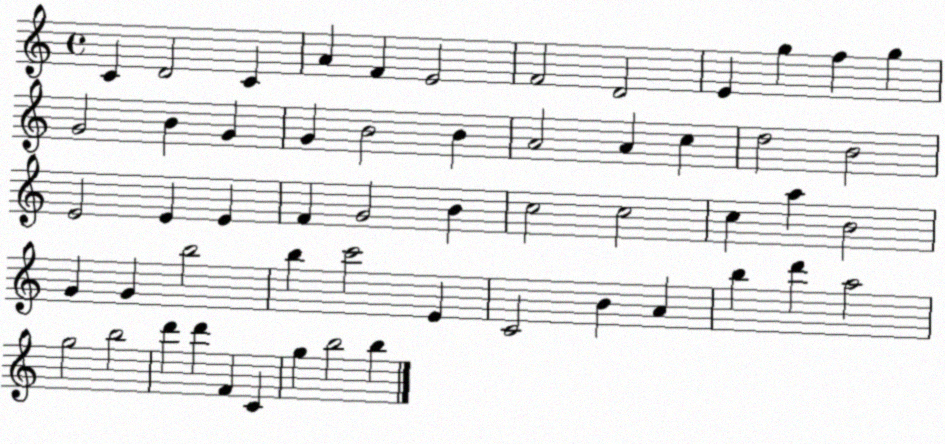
X:1
T:
M:C
L:1/8
K:C
C2 D4 C2 | A2 F2 E4 | F4 D4 | E2 g2 f2 g2 |
G4 B2 G2 | G2 B4 B2 | A4 A2 c2 | d4 B4 |
E4 E2 E2 | F2 G4 B2 | c4 c4 | c2 a2 B4 |
G2 G2 b4 | b2 c'4 E2 | C4 B2 A2 | b2 d'2 a4 |
g4 b4 | d'2 d'2 F2 C2 | g2 b4 b2 |]